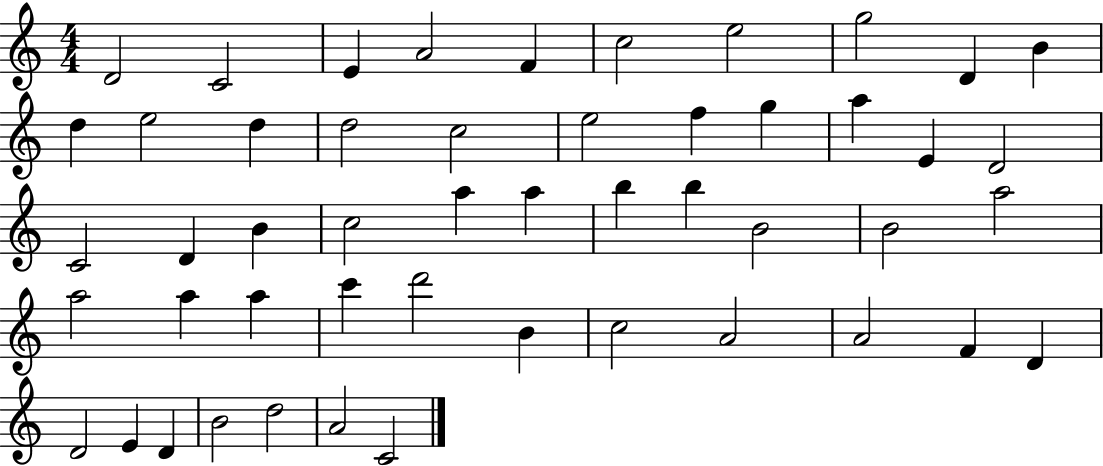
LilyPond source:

{
  \clef treble
  \numericTimeSignature
  \time 4/4
  \key c \major
  d'2 c'2 | e'4 a'2 f'4 | c''2 e''2 | g''2 d'4 b'4 | \break d''4 e''2 d''4 | d''2 c''2 | e''2 f''4 g''4 | a''4 e'4 d'2 | \break c'2 d'4 b'4 | c''2 a''4 a''4 | b''4 b''4 b'2 | b'2 a''2 | \break a''2 a''4 a''4 | c'''4 d'''2 b'4 | c''2 a'2 | a'2 f'4 d'4 | \break d'2 e'4 d'4 | b'2 d''2 | a'2 c'2 | \bar "|."
}